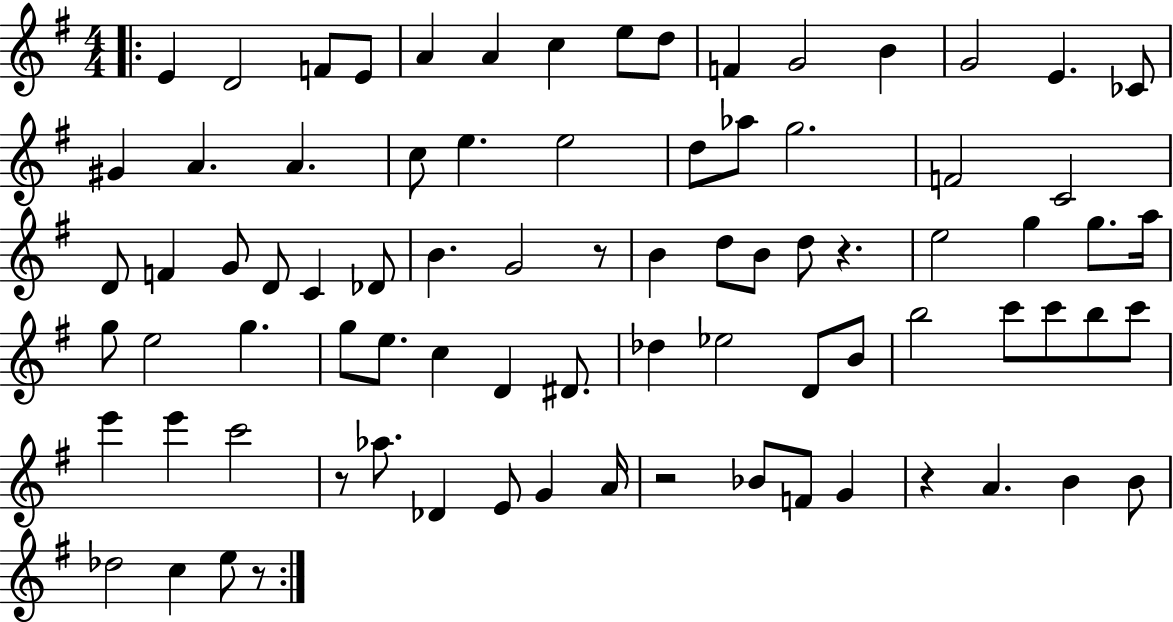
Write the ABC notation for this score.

X:1
T:
M:4/4
L:1/8
K:G
|: E2 D4 =F E | A2 A2 c2 e d | =F2 G4 B2 | G4 E3 _C |
^G2 A3 A3 | c e3 e4 | d _a g6 | =F4 C4 |
D =F2 G D C2 _D | B3 G4 z | B2 d B d z3 | e4 g2 g3/2 a/2 |
g e4 g3 | g e3/2 c2 D2 ^D3/2 | _d2 _e4 =D B | b4 c' c' b c' |
e'2 e'2 c'4 | z _a3/2 _D2 E G2 =A/2 | z4 _B =F G2 | z2 A3 B2 B |
_d4 c2 e z :|